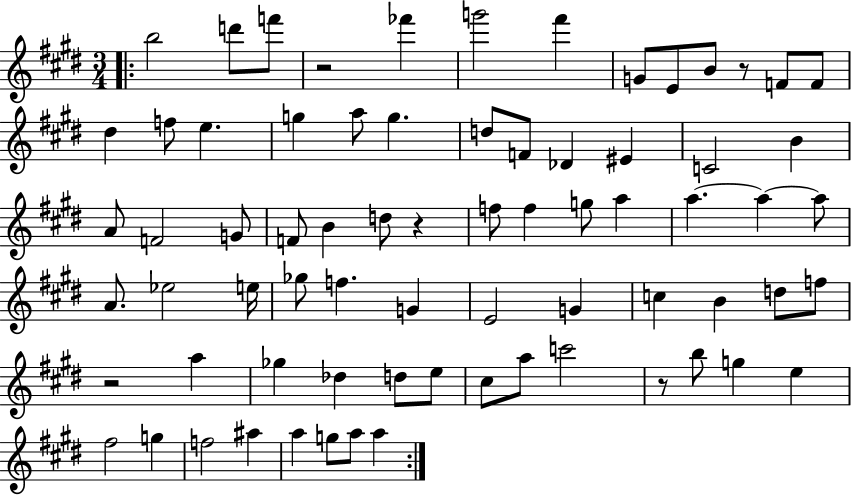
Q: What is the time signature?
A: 3/4